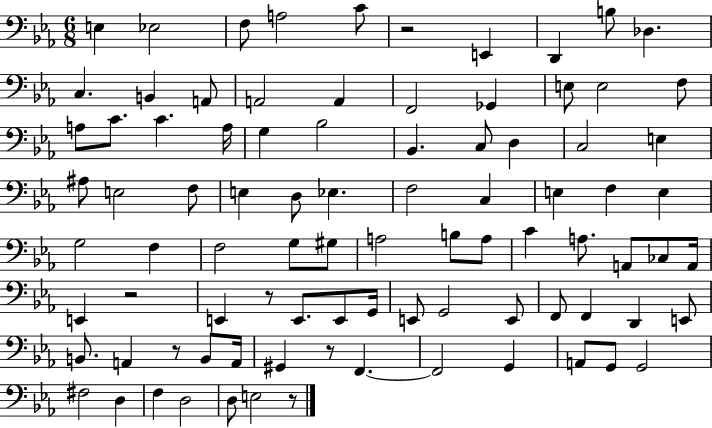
X:1
T:
M:6/8
L:1/8
K:Eb clef=bass
=E,2 _E,4 | F, =A,4 C | z4 =E,,2 | D,,2 =B, _D,3 |
C,3 =B,,2 =A,, | =A,,4 =A,,2 | F,,4 _G,,2 | =E, =E,4 F, |
=A, C3/2 C3 =A,/2 | G,2 B,4 | B,,3 C, D,2 | C,4 =E,2 |
^A, =E,4 F, | =E,2 D, _E,3 | F,4 C,2 | =E,2 F,2 =E,2 |
G,4 F,2 | F,4 G, ^G, | =A,4 =B, =A, | C2 =A,3/2 =A,, _C, =A,,/2 |
=E,,2 z4 | =E,,2 z =E,,3/2 =E,, G,,/2 | =E,, G,,4 =E,, | F,, F,,2 D,,2 =E,, |
=B,,3/2 =A,,2 z =B,, =A,,/2 | ^G,,2 z F,,3- | F,,4 G,,2 | =A,, G,, G,,4 |
^F,4 D,2 | F,2 D,4 | D, =E,4 z |]